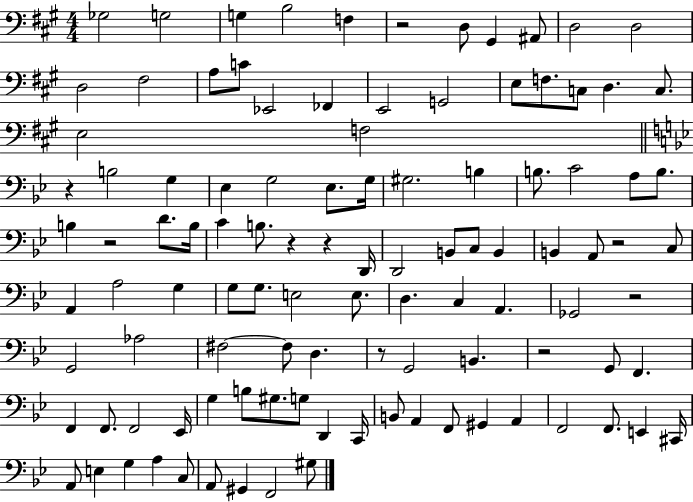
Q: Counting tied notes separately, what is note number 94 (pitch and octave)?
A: C3